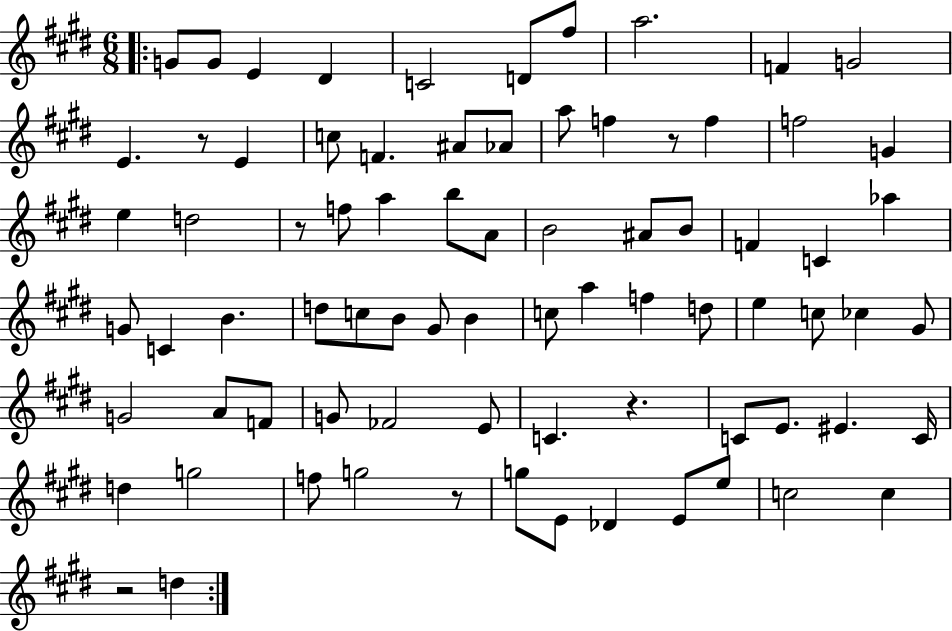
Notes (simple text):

G4/e G4/e E4/q D#4/q C4/h D4/e F#5/e A5/h. F4/q G4/h E4/q. R/e E4/q C5/e F4/q. A#4/e Ab4/e A5/e F5/q R/e F5/q F5/h G4/q E5/q D5/h R/e F5/e A5/q B5/e A4/e B4/h A#4/e B4/e F4/q C4/q Ab5/q G4/e C4/q B4/q. D5/e C5/e B4/e G#4/e B4/q C5/e A5/q F5/q D5/e E5/q C5/e Cb5/q G#4/e G4/h A4/e F4/e G4/e Fb4/h E4/e C4/q. R/q. C4/e E4/e. E#4/q. C4/s D5/q G5/h F5/e G5/h R/e G5/e E4/e Db4/q E4/e E5/e C5/h C5/q R/h D5/q